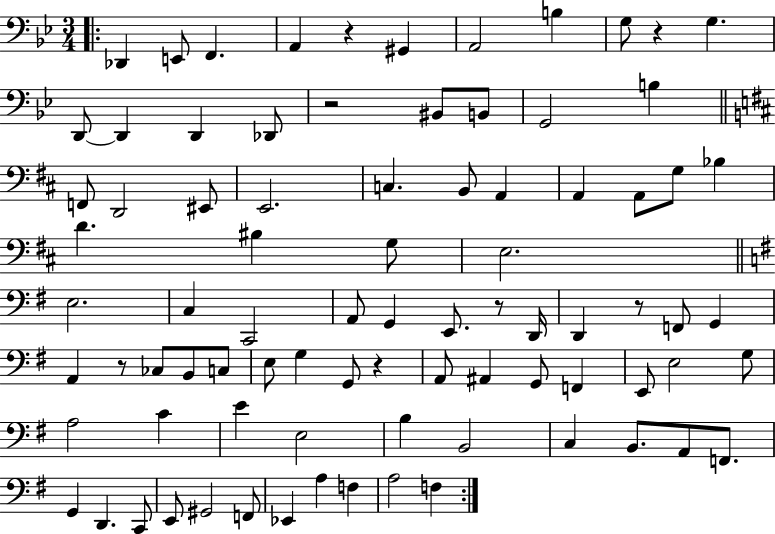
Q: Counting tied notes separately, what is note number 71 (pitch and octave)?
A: G#2